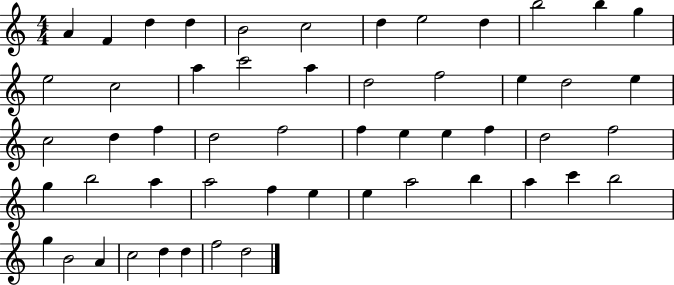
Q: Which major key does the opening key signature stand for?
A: C major